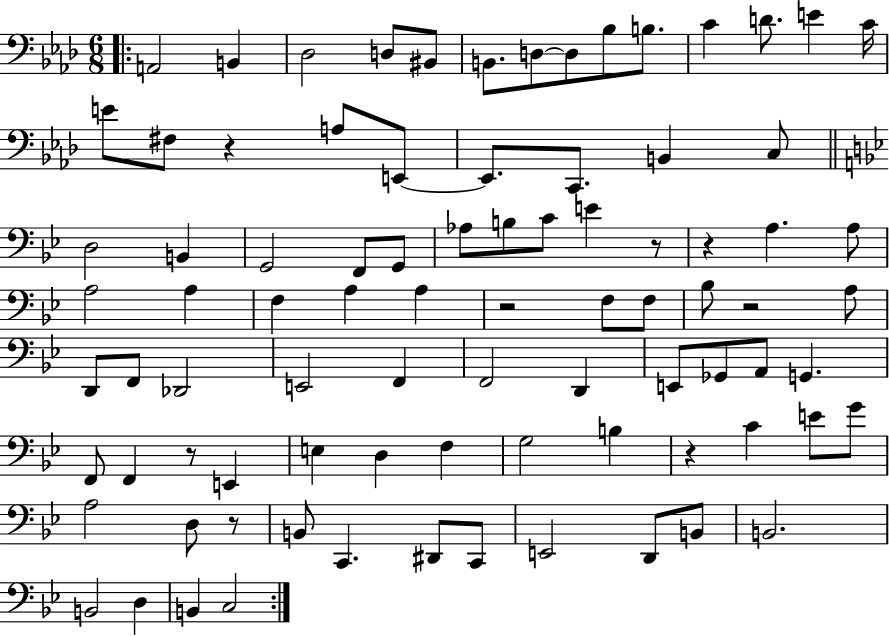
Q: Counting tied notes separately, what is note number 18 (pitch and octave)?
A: E2